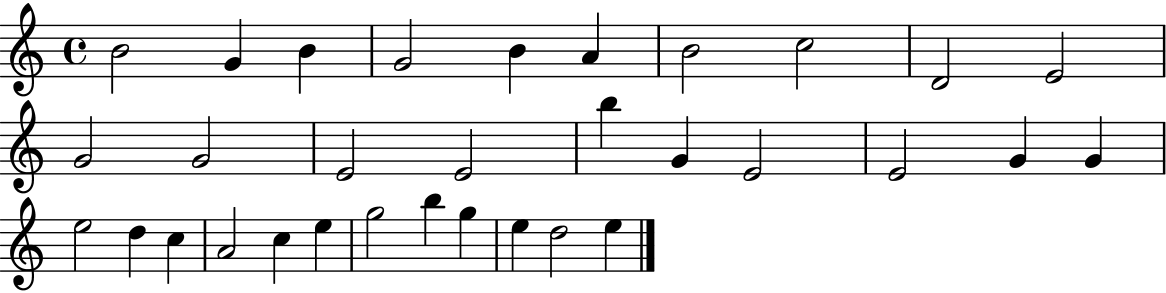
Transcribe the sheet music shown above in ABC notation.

X:1
T:
M:C
L:1/8
K:C
B4 G2 B2 | G4 B2 A2 | B4 c4 | D4 E4 |
G4 G4 | E4 E4 | b2 G2 E4 | E4 G2 G2 |
e4 d2 c2 | A4 c2 e2 | g4 b2 g2 | e2 d4 e2 |]